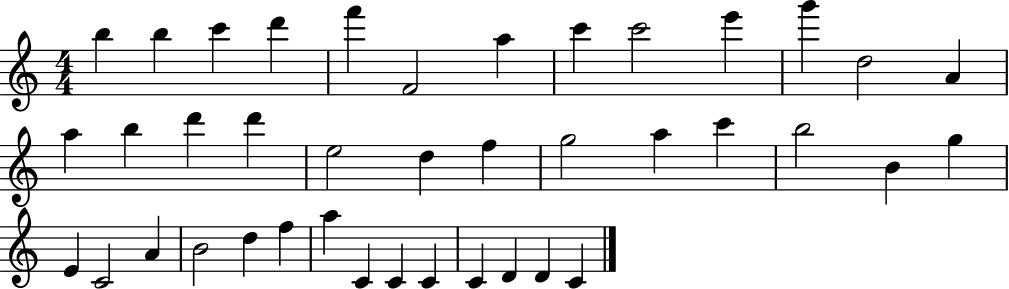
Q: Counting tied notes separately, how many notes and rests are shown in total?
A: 40